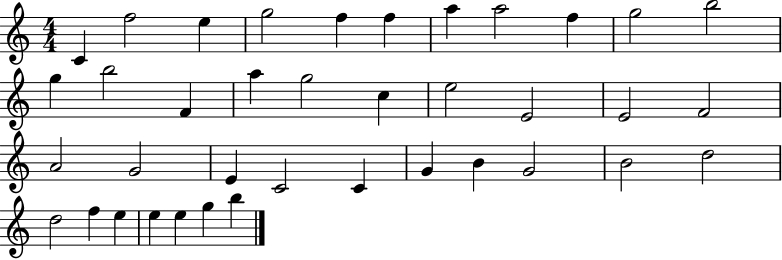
X:1
T:
M:4/4
L:1/8
K:C
C2 f4 e2 | g4 f2 f2 | a2 a4 f2 | g4 b4 |
g2 b4 F2 | a2 g4 c2 | e4 E4 | E4 F4 |
A4 G4 | E2 C4 C2 | G2 B2 G4 | B4 d4 |
d4 f2 e2 | e2 e2 g2 b2 |]